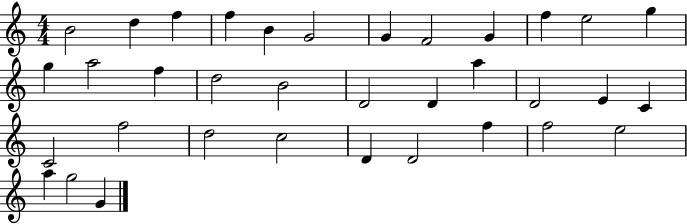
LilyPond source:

{
  \clef treble
  \numericTimeSignature
  \time 4/4
  \key c \major
  b'2 d''4 f''4 | f''4 b'4 g'2 | g'4 f'2 g'4 | f''4 e''2 g''4 | \break g''4 a''2 f''4 | d''2 b'2 | d'2 d'4 a''4 | d'2 e'4 c'4 | \break c'2 f''2 | d''2 c''2 | d'4 d'2 f''4 | f''2 e''2 | \break a''4 g''2 g'4 | \bar "|."
}